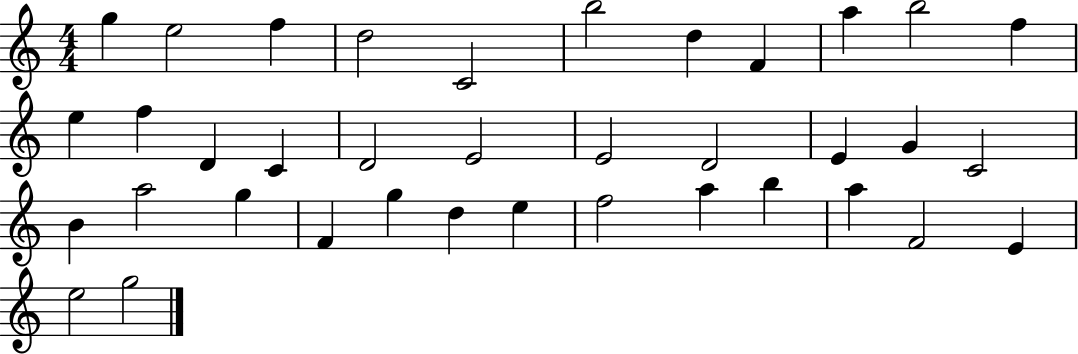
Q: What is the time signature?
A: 4/4